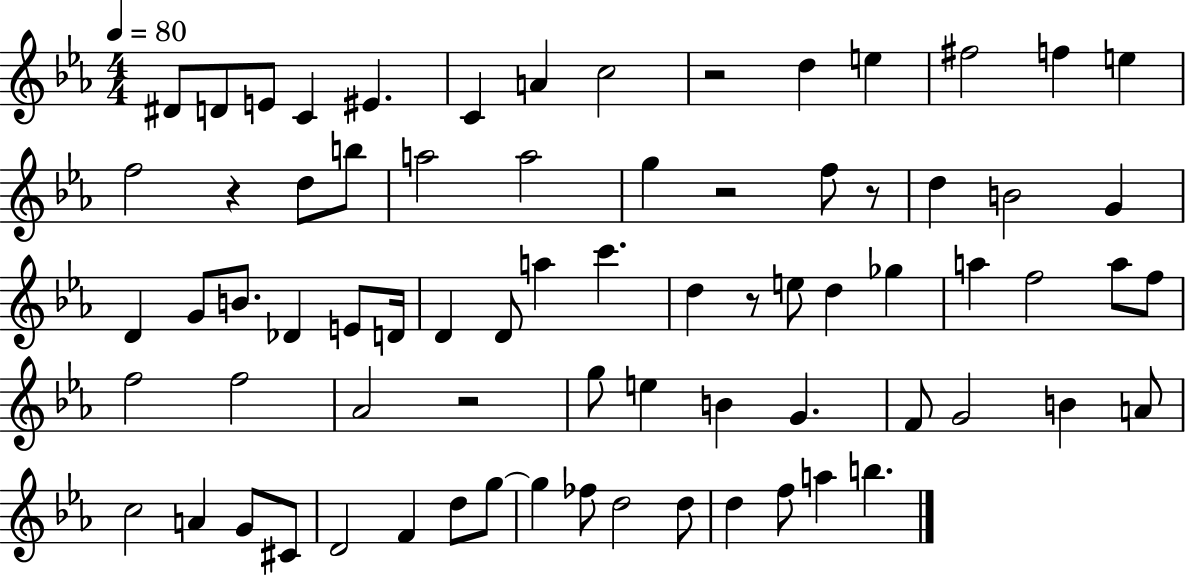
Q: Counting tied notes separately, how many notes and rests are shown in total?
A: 74